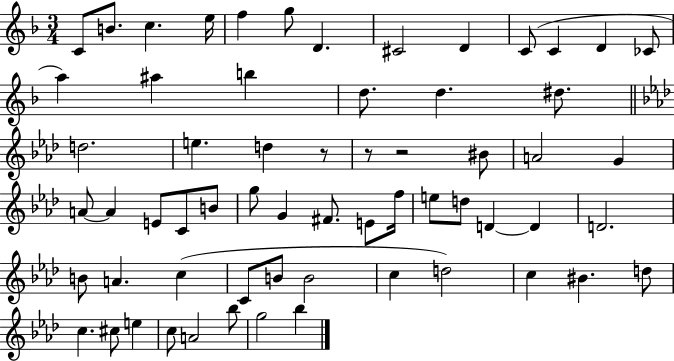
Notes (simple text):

C4/e B4/e. C5/q. E5/s F5/q G5/e D4/q. C#4/h D4/q C4/e C4/q D4/q Cb4/e A5/q A#5/q B5/q D5/e. D5/q. D#5/e. D5/h. E5/q. D5/q R/e R/e R/h B#4/e A4/h G4/q A4/e A4/q E4/e C4/e B4/e G5/e G4/q F#4/e. E4/e F5/s E5/e D5/e D4/q D4/q D4/h. B4/e A4/q. C5/q C4/e B4/e B4/h C5/q D5/h C5/q B#4/q. D5/e C5/q. C#5/e E5/q C5/e A4/h Bb5/e G5/h Bb5/q